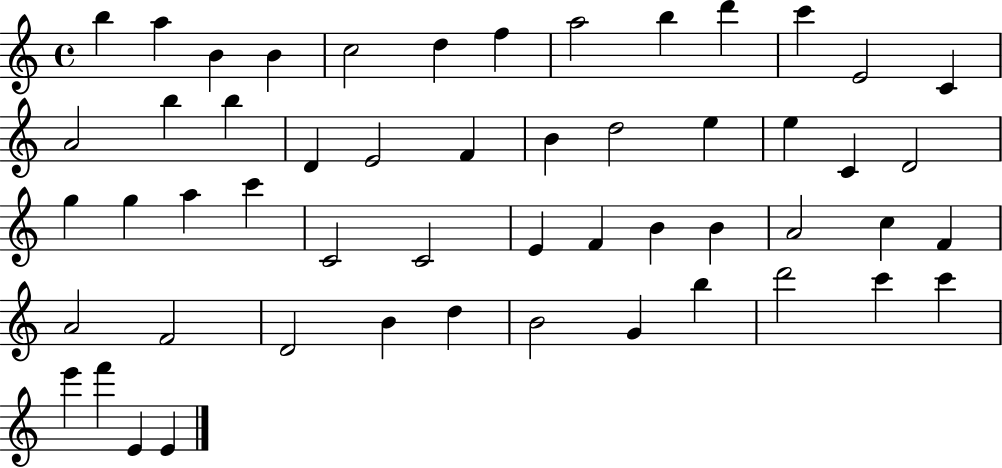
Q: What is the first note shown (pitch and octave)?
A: B5